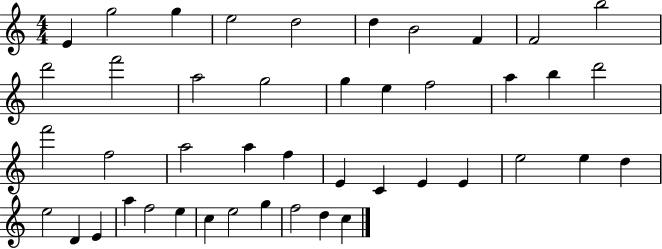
{
  \clef treble
  \numericTimeSignature
  \time 4/4
  \key c \major
  e'4 g''2 g''4 | e''2 d''2 | d''4 b'2 f'4 | f'2 b''2 | \break d'''2 f'''2 | a''2 g''2 | g''4 e''4 f''2 | a''4 b''4 d'''2 | \break f'''2 f''2 | a''2 a''4 f''4 | e'4 c'4 e'4 e'4 | e''2 e''4 d''4 | \break e''2 d'4 e'4 | a''4 f''2 e''4 | c''4 e''2 g''4 | f''2 d''4 c''4 | \break \bar "|."
}